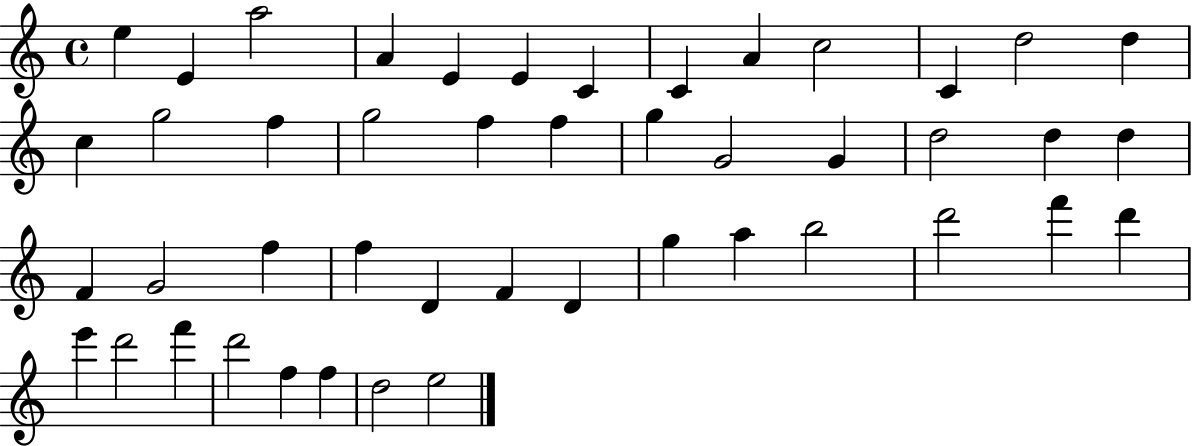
E5/q E4/q A5/h A4/q E4/q E4/q C4/q C4/q A4/q C5/h C4/q D5/h D5/q C5/q G5/h F5/q G5/h F5/q F5/q G5/q G4/h G4/q D5/h D5/q D5/q F4/q G4/h F5/q F5/q D4/q F4/q D4/q G5/q A5/q B5/h D6/h F6/q D6/q E6/q D6/h F6/q D6/h F5/q F5/q D5/h E5/h